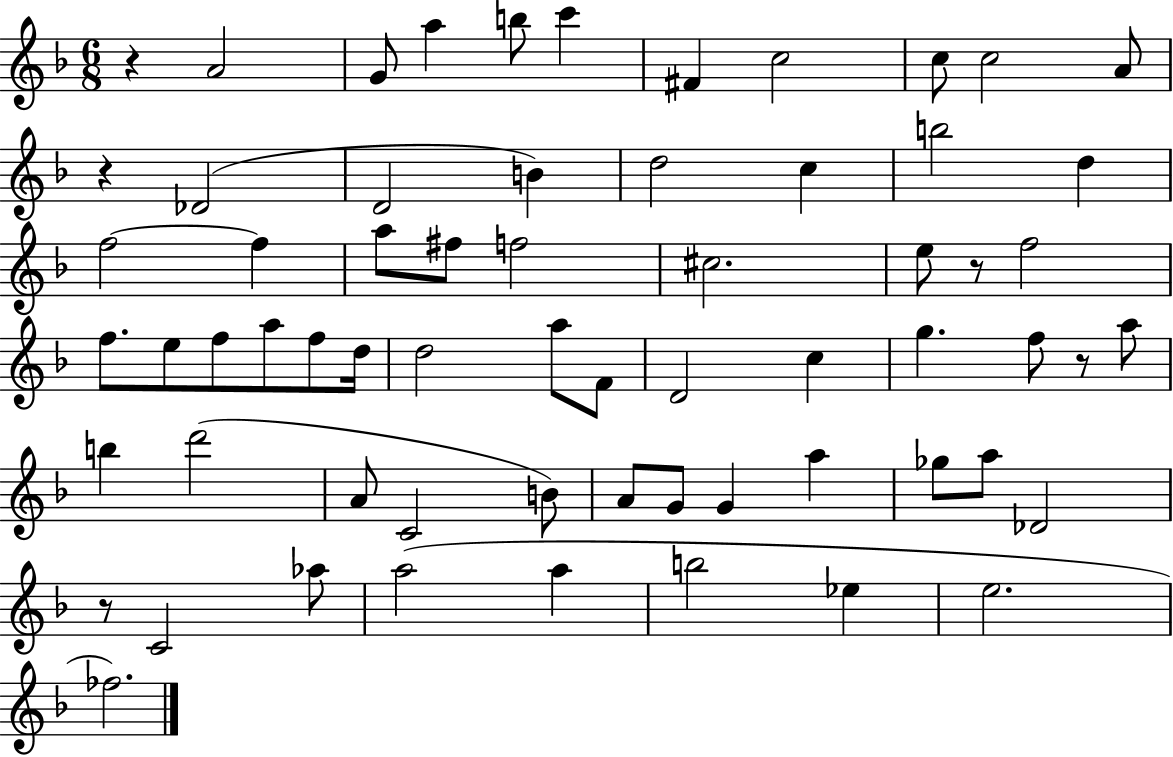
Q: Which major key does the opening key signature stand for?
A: F major